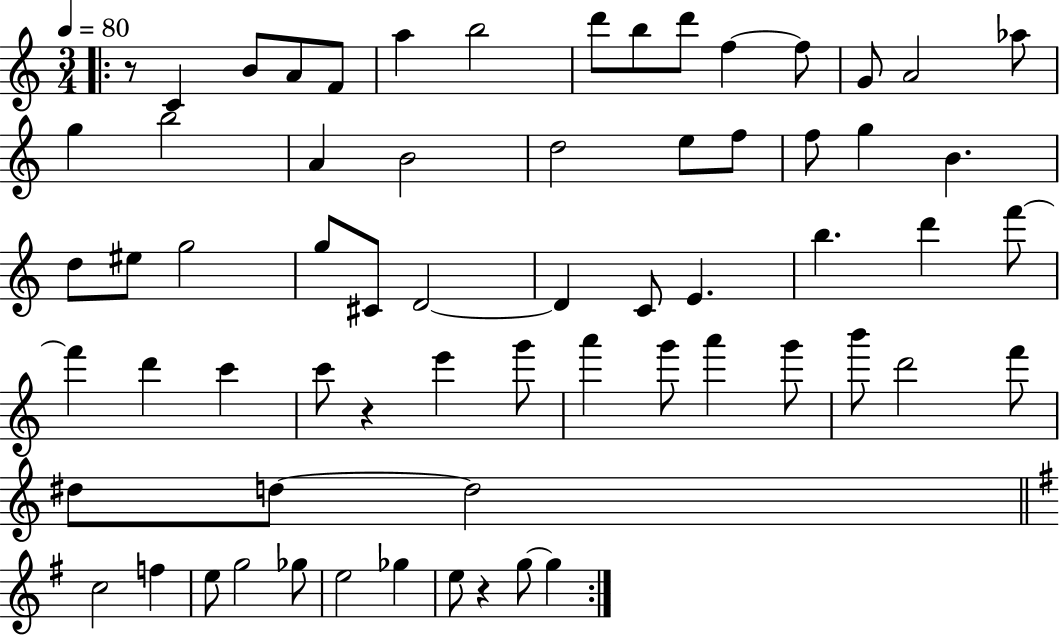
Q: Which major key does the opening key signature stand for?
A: C major